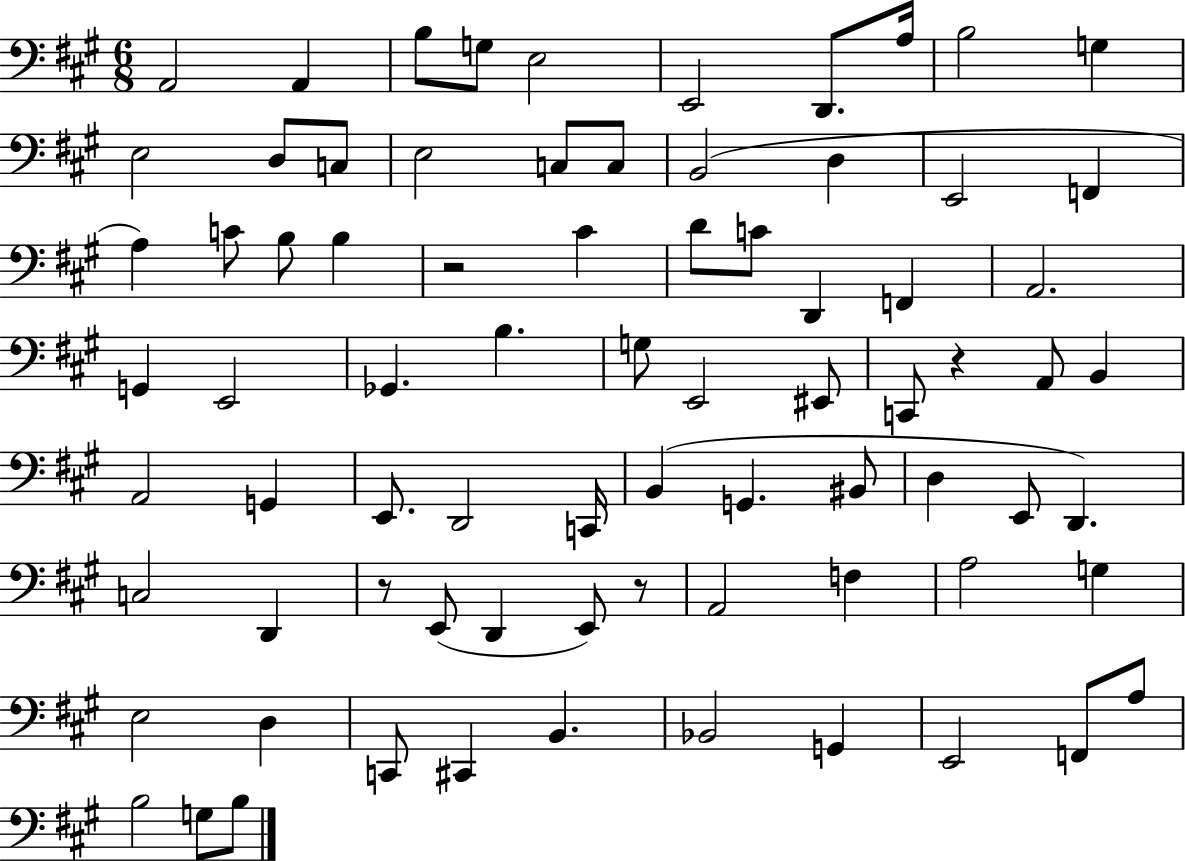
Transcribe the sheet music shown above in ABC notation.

X:1
T:
M:6/8
L:1/8
K:A clef=bass
A,,4 A,,2 | B, =G, E,4 | E,,4 D,,3/2 A,/2 | B,4 =G,2 |
E,4 D, =C, | E,4 =C, =C, | (B,,4 D,2 | E,,4 =F,,2 |
A,2) =C B, B,2 | z4 C2 | D =C D,,2 =F,,2 | A,,6 |
=G,,2 E,,4 | _G,,3 B,3 | =G, E,,4 ^E,, | =C,, z2 A,, B,,2 |
A,,4 =G,,2 | E,,3/2 D,,4 =C,,/2 | (B,,2 =G,,3 ^B,, | D,2 E,, D,,3) |
=C,4 D,,2 | z (E,, D,,2 E,,) z | A,,4 =F,2 | A,4 =G,2 |
E,4 D,2 | =C,, ^C,,2 B,,3 | _B,,4 =G,,2 | E,,4 =F,, A, |
B,4 =G, B, |]